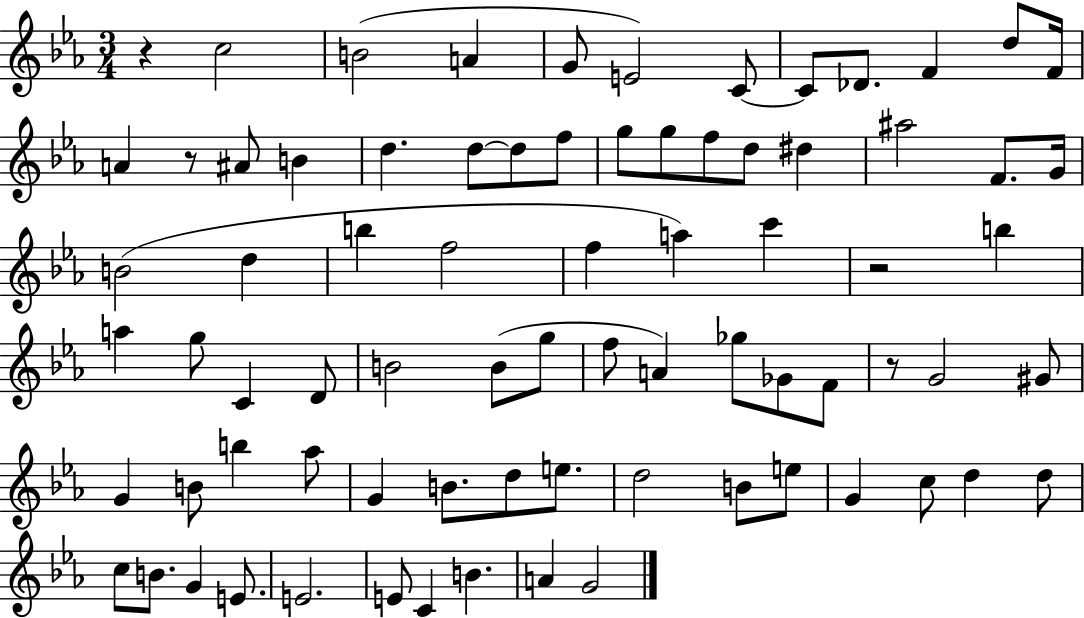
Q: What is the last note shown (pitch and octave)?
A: G4